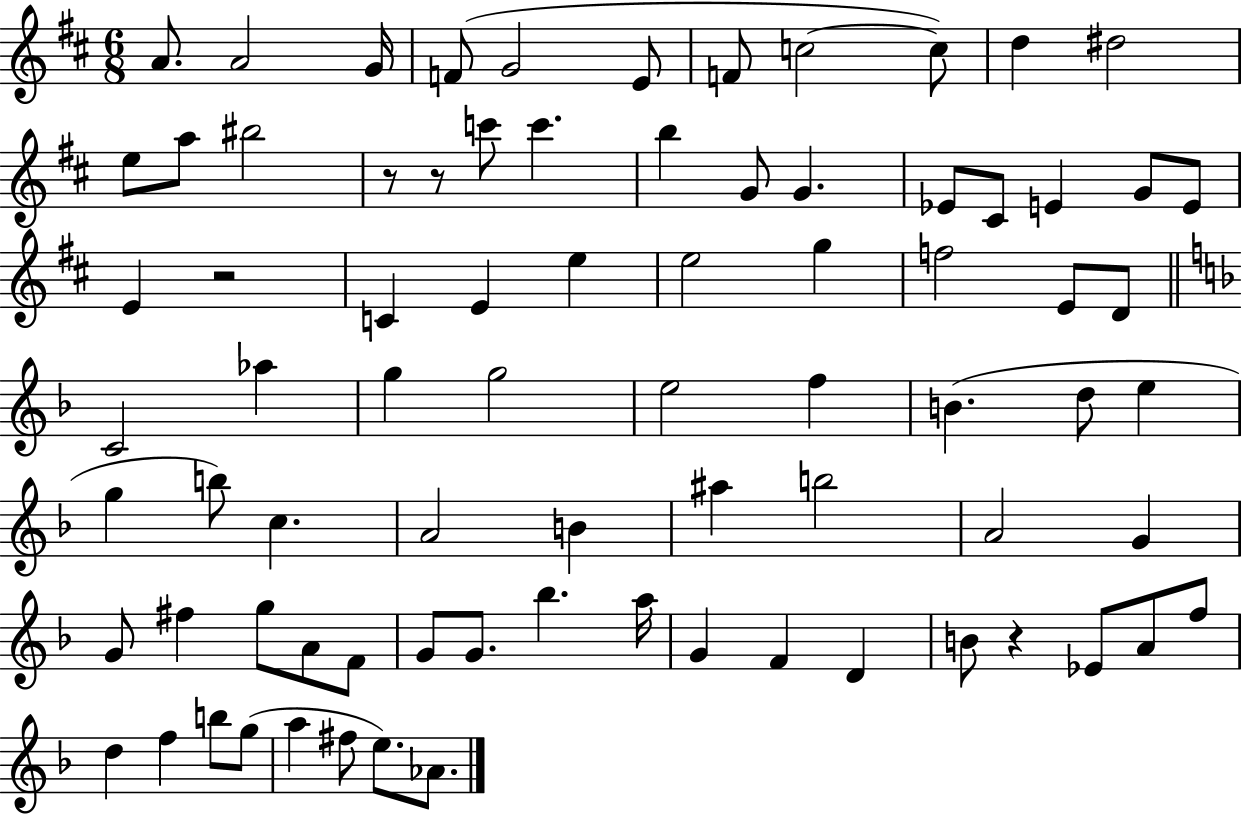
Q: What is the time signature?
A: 6/8